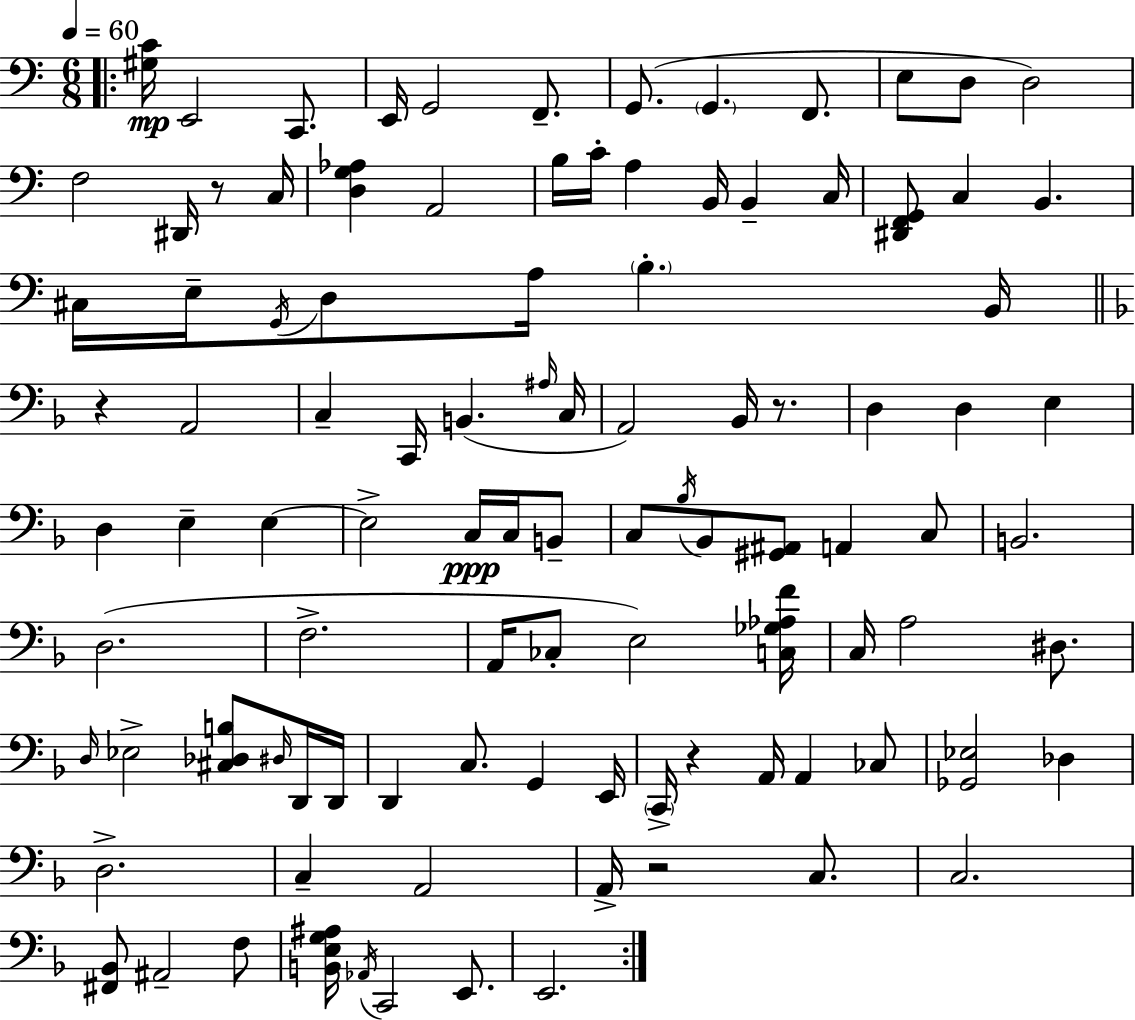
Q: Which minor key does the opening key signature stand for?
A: A minor